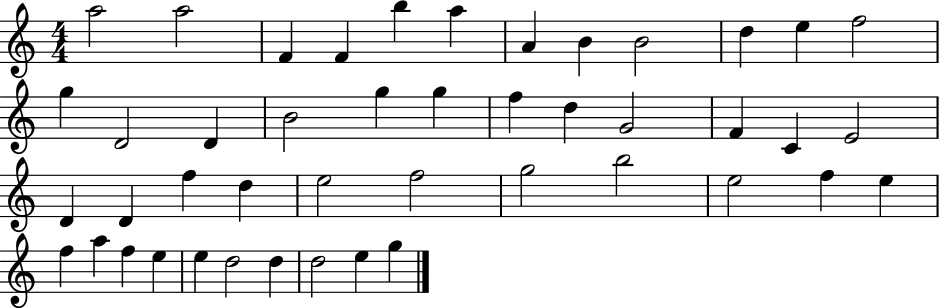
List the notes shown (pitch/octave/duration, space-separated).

A5/h A5/h F4/q F4/q B5/q A5/q A4/q B4/q B4/h D5/q E5/q F5/h G5/q D4/h D4/q B4/h G5/q G5/q F5/q D5/q G4/h F4/q C4/q E4/h D4/q D4/q F5/q D5/q E5/h F5/h G5/h B5/h E5/h F5/q E5/q F5/q A5/q F5/q E5/q E5/q D5/h D5/q D5/h E5/q G5/q